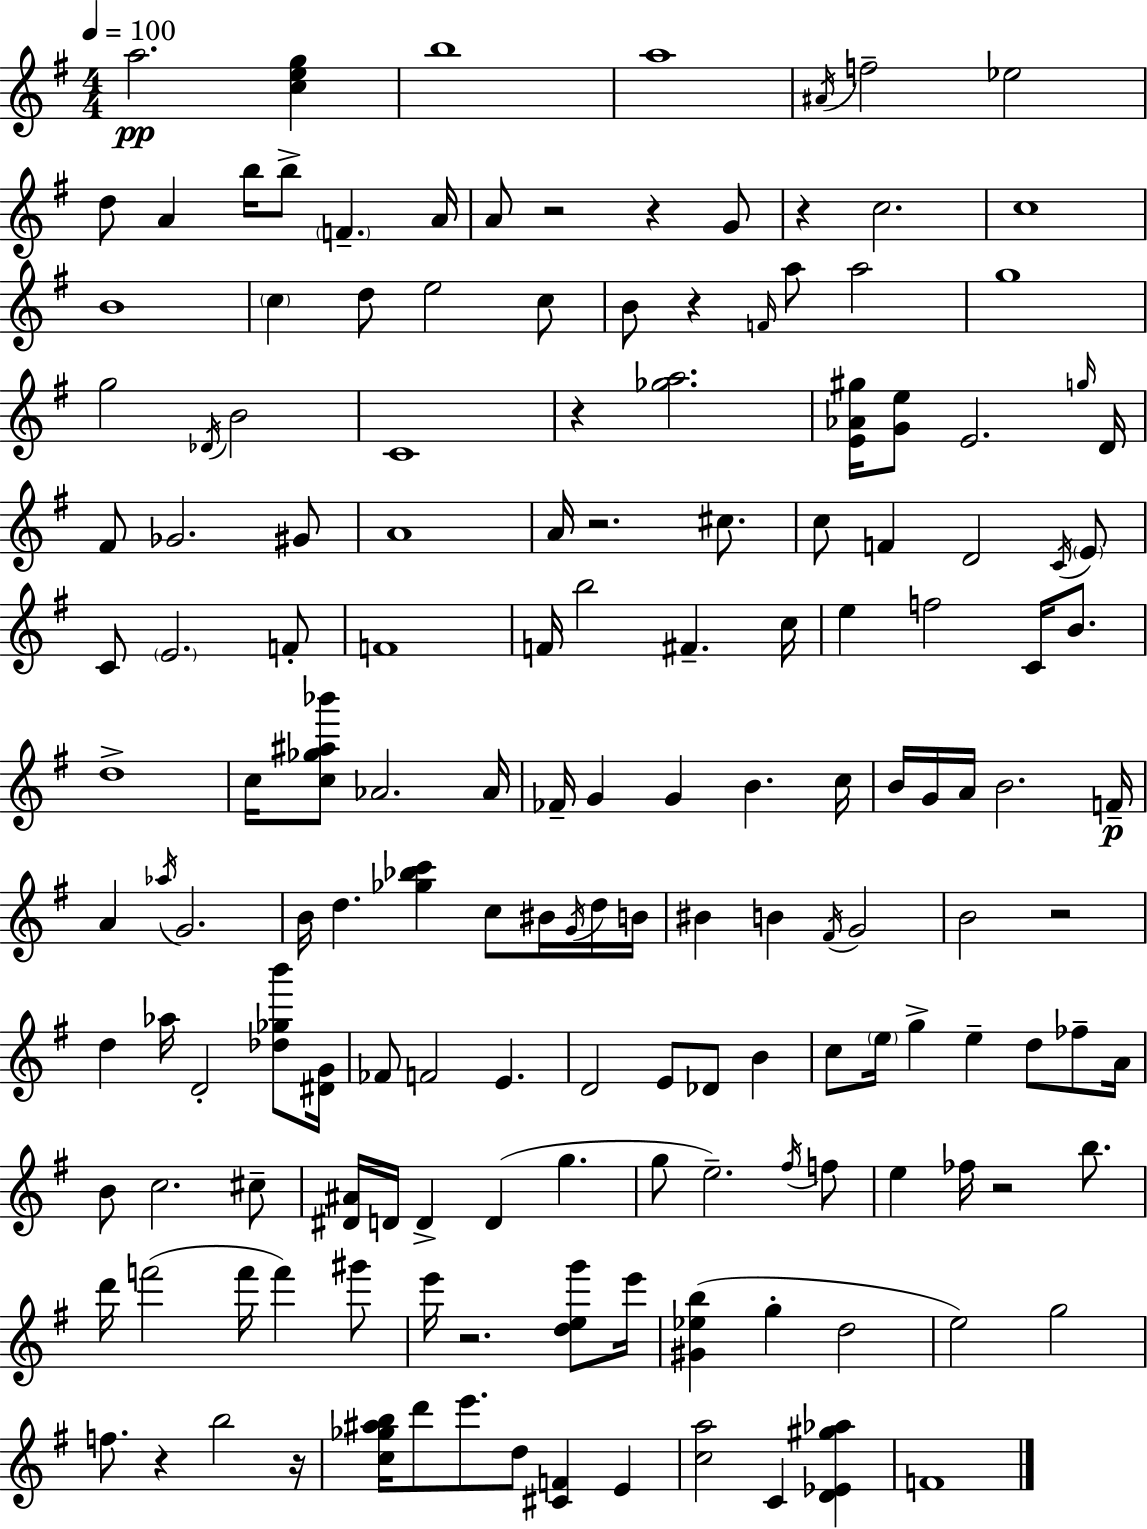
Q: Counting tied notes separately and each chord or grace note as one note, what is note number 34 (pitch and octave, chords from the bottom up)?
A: [G4,E5]